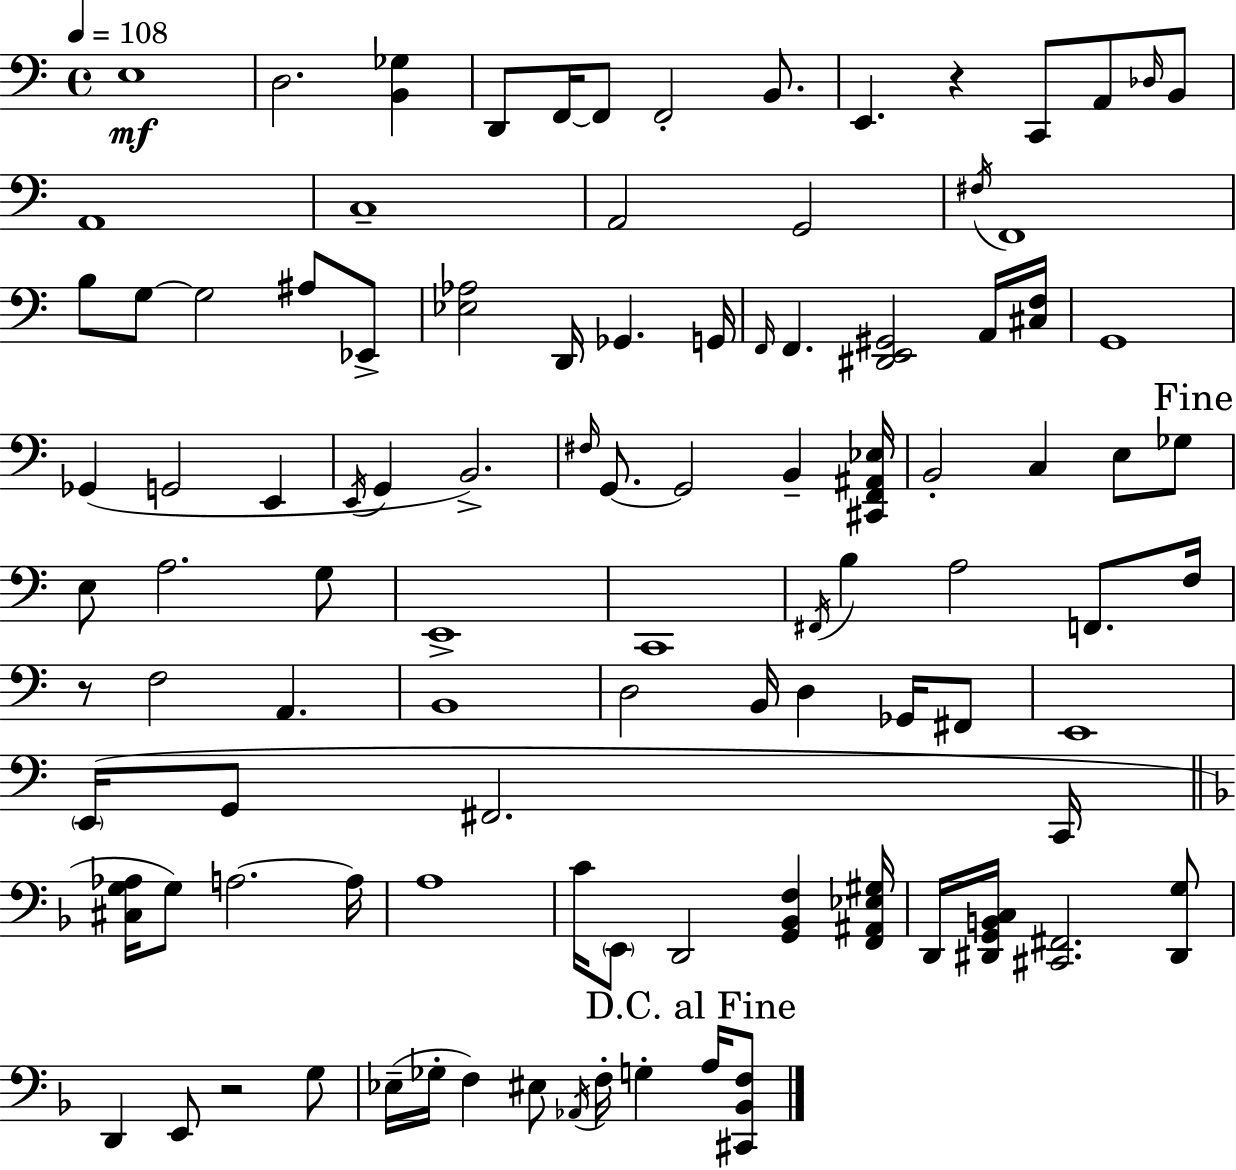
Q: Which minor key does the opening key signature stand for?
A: A minor